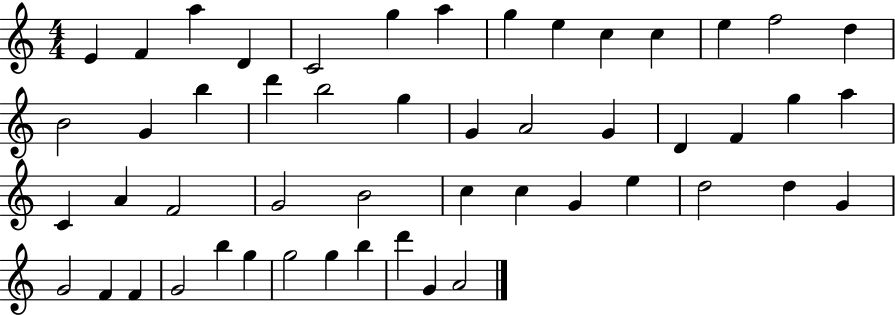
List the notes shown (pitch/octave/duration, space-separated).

E4/q F4/q A5/q D4/q C4/h G5/q A5/q G5/q E5/q C5/q C5/q E5/q F5/h D5/q B4/h G4/q B5/q D6/q B5/h G5/q G4/q A4/h G4/q D4/q F4/q G5/q A5/q C4/q A4/q F4/h G4/h B4/h C5/q C5/q G4/q E5/q D5/h D5/q G4/q G4/h F4/q F4/q G4/h B5/q G5/q G5/h G5/q B5/q D6/q G4/q A4/h